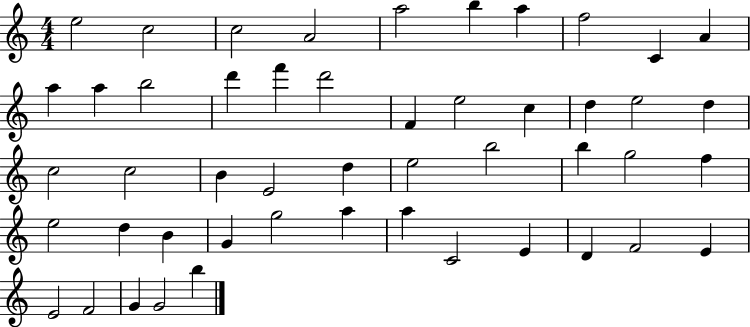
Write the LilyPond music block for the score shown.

{
  \clef treble
  \numericTimeSignature
  \time 4/4
  \key c \major
  e''2 c''2 | c''2 a'2 | a''2 b''4 a''4 | f''2 c'4 a'4 | \break a''4 a''4 b''2 | d'''4 f'''4 d'''2 | f'4 e''2 c''4 | d''4 e''2 d''4 | \break c''2 c''2 | b'4 e'2 d''4 | e''2 b''2 | b''4 g''2 f''4 | \break e''2 d''4 b'4 | g'4 g''2 a''4 | a''4 c'2 e'4 | d'4 f'2 e'4 | \break e'2 f'2 | g'4 g'2 b''4 | \bar "|."
}